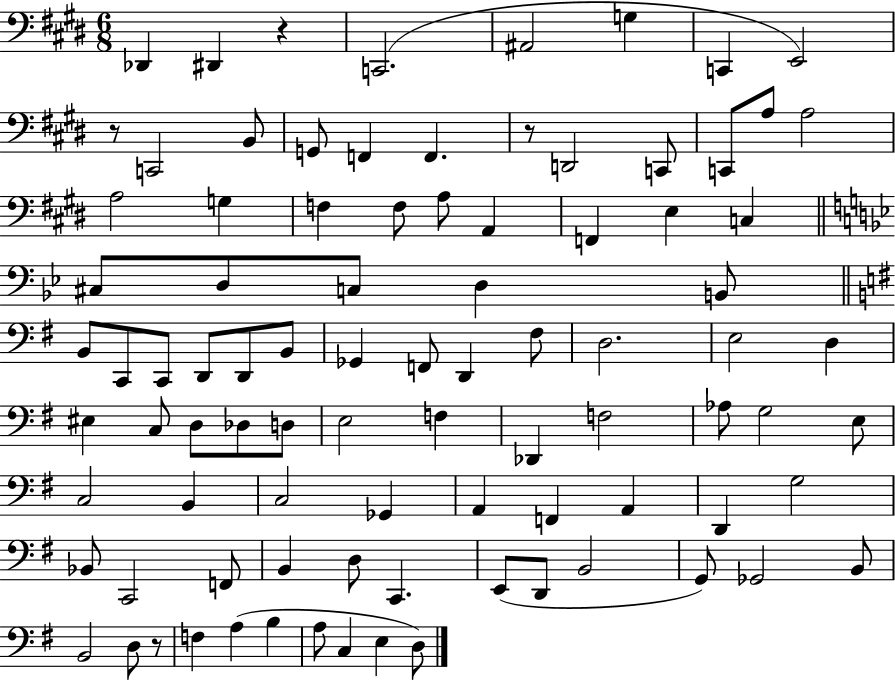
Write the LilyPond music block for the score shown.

{
  \clef bass
  \numericTimeSignature
  \time 6/8
  \key e \major
  des,4 dis,4 r4 | c,2.( | ais,2 g4 | c,4 e,2) | \break r8 c,2 b,8 | g,8 f,4 f,4. | r8 d,2 c,8 | c,8 a8 a2 | \break a2 g4 | f4 f8 a8 a,4 | f,4 e4 c4 | \bar "||" \break \key bes \major cis8 d8 c8 d4 b,8 | \bar "||" \break \key e \minor b,8 c,8 c,8 d,8 d,8 b,8 | ges,4 f,8 d,4 fis8 | d2. | e2 d4 | \break eis4 c8 d8 des8 d8 | e2 f4 | des,4 f2 | aes8 g2 e8 | \break c2 b,4 | c2 ges,4 | a,4 f,4 a,4 | d,4 g2 | \break bes,8 c,2 f,8 | b,4 d8 c,4. | e,8( d,8 b,2 | g,8) ges,2 b,8 | \break b,2 d8 r8 | f4 a4( b4 | a8 c4 e4 d8) | \bar "|."
}